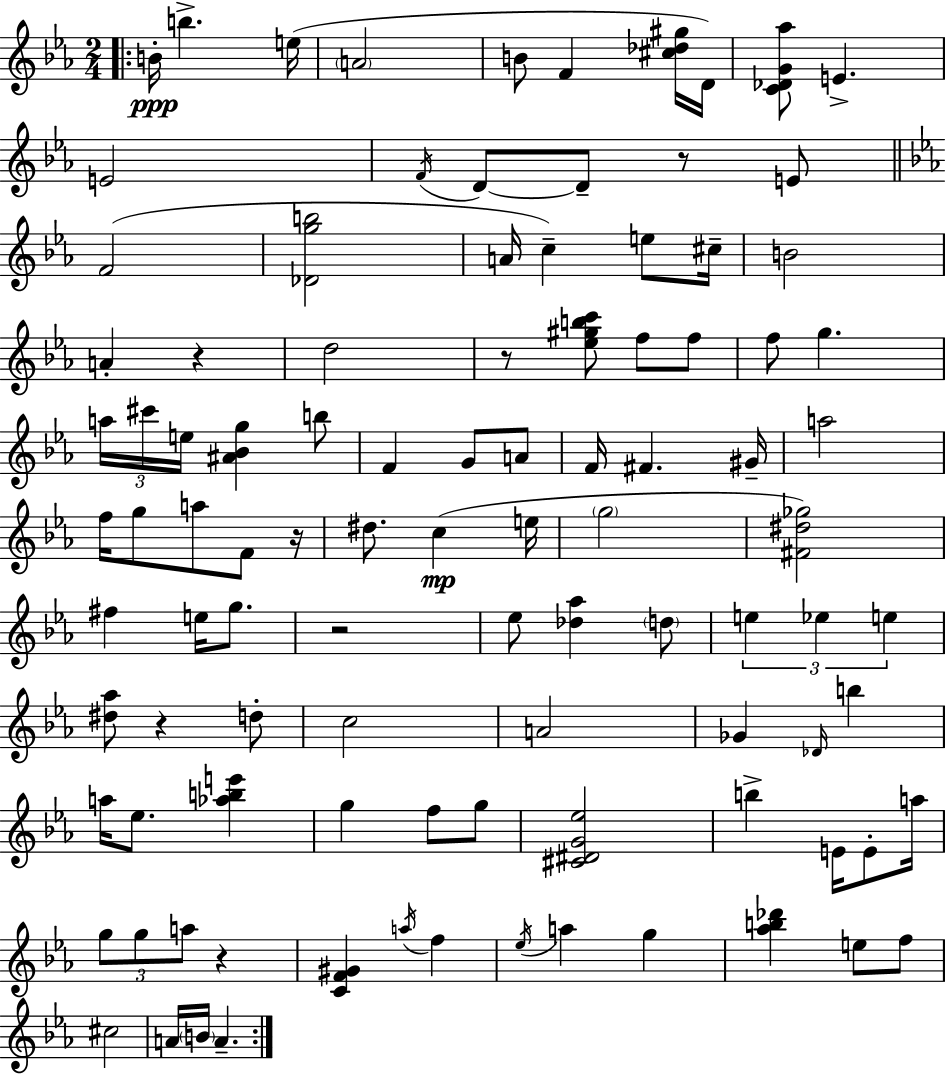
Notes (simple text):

B4/s B5/q. E5/s A4/h B4/e F4/q [C#5,Db5,G#5]/s D4/s [C4,Db4,G4,Ab5]/e E4/q. E4/h {F4/s} D4/e D4/e R/e E4/e F4/h [Db4,G5,B5]/h A4/s C5/q E5/e C#5/s B4/h A4/q R/q D5/h R/e [Eb5,G#5,B5,C6]/e F5/e F5/e F5/e G5/q. 3(A5/s C#6/s E5/s) [A#4,Bb4,G5]/q B5/e F4/q G4/e A4/e F4/s F#4/q. G#4/s A5/h F5/s G5/e A5/e F4/e R/s D#5/e. C5/q E5/s G5/h [F#4,D#5,Gb5]/h F#5/q E5/s G5/e. R/h Eb5/e [Db5,Ab5]/q D5/e 3(E5/q Eb5/q E5/q) [D#5,Ab5]/e R/q D5/e C5/h A4/h Gb4/q {Db4/s} B5/q A5/s Eb5/e. [Ab5,B5,E6]/q G5/q F5/e G5/e [C#4,D#4,G4,Eb5]/h B5/q E4/s E4/e A5/s 3(G5/e G5/e A5/e) R/q [C4,F4,G#4]/q {A5/s} F5/q {Eb5/s} A5/q G5/q [Ab5,B5,Db6]/q E5/e F5/e C#5/h A4/s B4/s A4/q.